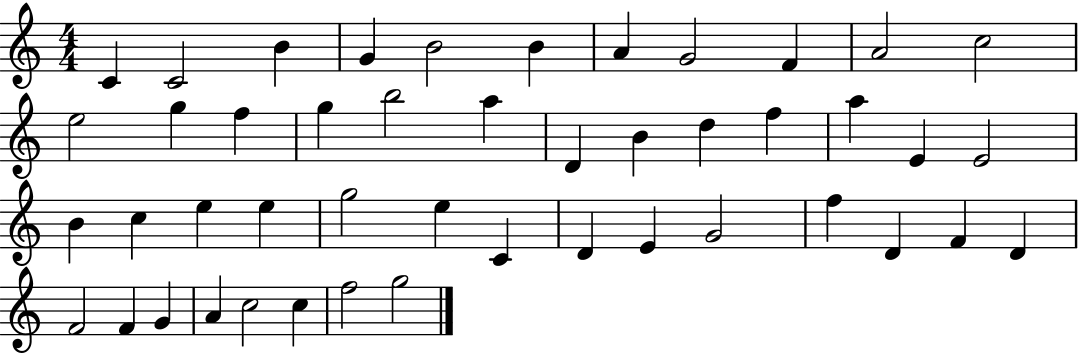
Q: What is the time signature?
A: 4/4